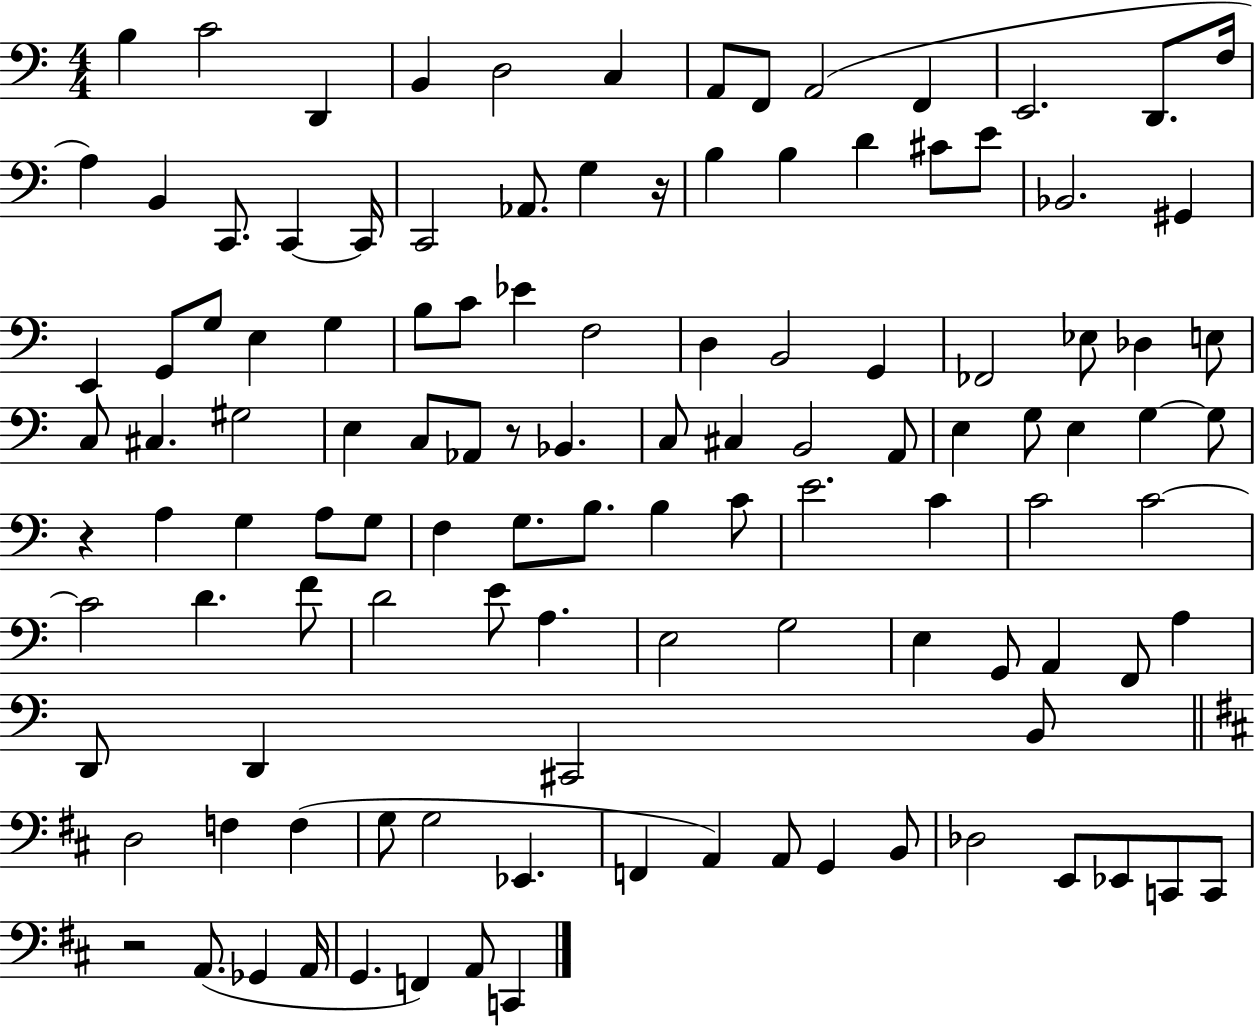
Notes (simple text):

B3/q C4/h D2/q B2/q D3/h C3/q A2/e F2/e A2/h F2/q E2/h. D2/e. F3/s A3/q B2/q C2/e. C2/q C2/s C2/h Ab2/e. G3/q R/s B3/q B3/q D4/q C#4/e E4/e Bb2/h. G#2/q E2/q G2/e G3/e E3/q G3/q B3/e C4/e Eb4/q F3/h D3/q B2/h G2/q Fb2/h Eb3/e Db3/q E3/e C3/e C#3/q. G#3/h E3/q C3/e Ab2/e R/e Bb2/q. C3/e C#3/q B2/h A2/e E3/q G3/e E3/q G3/q G3/e R/q A3/q G3/q A3/e G3/e F3/q G3/e. B3/e. B3/q C4/e E4/h. C4/q C4/h C4/h C4/h D4/q. F4/e D4/h E4/e A3/q. E3/h G3/h E3/q G2/e A2/q F2/e A3/q D2/e D2/q C#2/h B2/e D3/h F3/q F3/q G3/e G3/h Eb2/q. F2/q A2/q A2/e G2/q B2/e Db3/h E2/e Eb2/e C2/e C2/e R/h A2/e. Gb2/q A2/s G2/q. F2/q A2/e C2/q